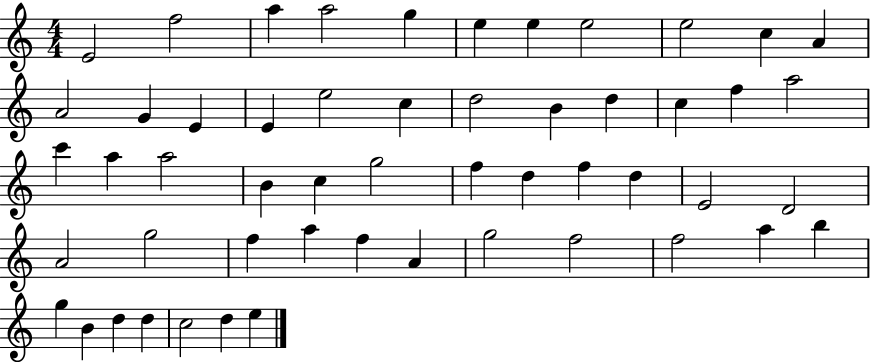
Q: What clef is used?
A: treble